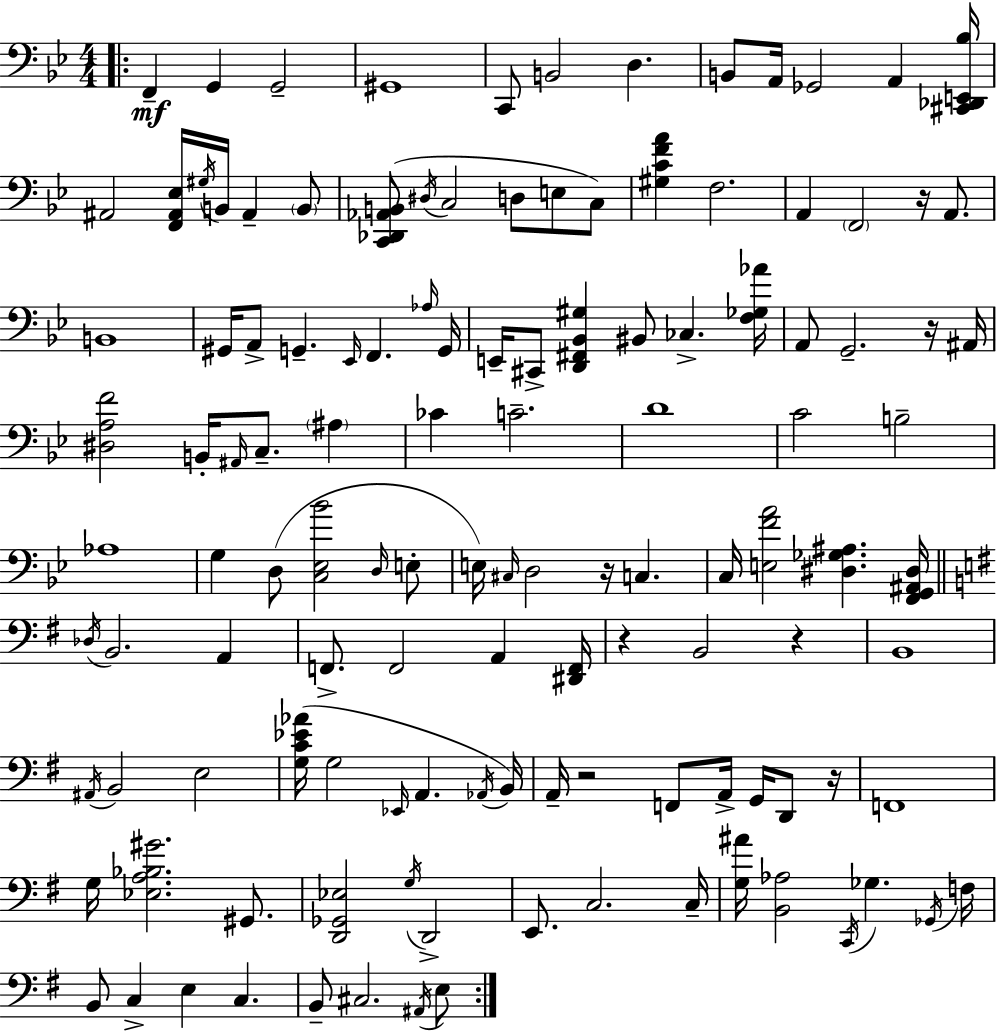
F2/q G2/q G2/h G#2/w C2/e B2/h D3/q. B2/e A2/s Gb2/h A2/q [C#2,Db2,E2,Bb3]/s A#2/h [F2,A#2,Eb3]/s {G#3/s} B2/s A#2/q B2/e [C2,Db2,Ab2,B2]/e {D#3/s} C3/h D3/e E3/e C3/e [G#3,C4,F4,A4]/q F3/h. A2/q F2/h R/s A2/e. B2/w G#2/s A2/e G2/q. {Eb2/s} F2/q. {Ab3/s} G2/s E2/s C#2/e [D2,F#2,Bb2,G#3]/q B#2/e Cb3/q. [F3,Gb3,Ab4]/s A2/e G2/h. R/s A#2/s [D#3,A3,F4]/h B2/s {A#2/s} C3/e. A#3/q Cb4/q C4/h. D4/w C4/h B3/h Ab3/w G3/q D3/e [C3,Eb3,Bb4]/h {D3/s} E3/e E3/s {C#3/s} D3/h R/s C3/q. C3/s [E3,F4,A4]/h [D#3,Gb3,A#3]/q. [F2,G2,A#2,D#3]/s {Db3/s} B2/h. A2/q F2/e. F2/h A2/q [D#2,F2]/s R/q B2/h R/q B2/w {A#2/s} B2/h E3/h [G3,C4,Eb4,Ab4]/s G3/h {Eb2/s} A2/q. {Ab2/s} B2/s A2/s R/h F2/e A2/s G2/s D2/e R/s F2/w G3/s [Eb3,A3,Bb3,G#4]/h. G#2/e. [D2,Gb2,Eb3]/h {G3/s} D2/h E2/e. C3/h. C3/s [G3,A#4]/s [B2,Ab3]/h {C2/s} Gb3/q. {Gb2/s} F3/s B2/e C3/q E3/q C3/q. B2/e C#3/h. {A#2/s} E3/e